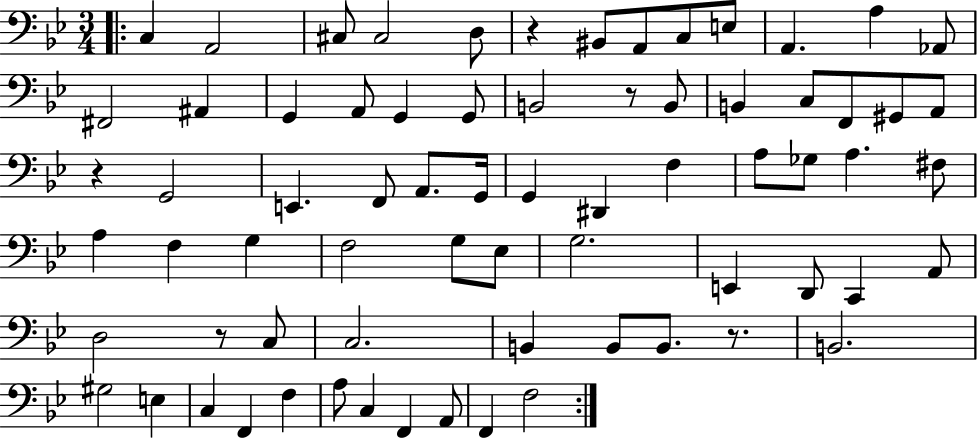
{
  \clef bass
  \numericTimeSignature
  \time 3/4
  \key bes \major
  \repeat volta 2 { \bar ".|:" c4 a,2 | cis8 cis2 d8 | r4 bis,8 a,8 c8 e8 | a,4. a4 aes,8 | \break fis,2 ais,4 | g,4 a,8 g,4 g,8 | b,2 r8 b,8 | b,4 c8 f,8 gis,8 a,8 | \break r4 g,2 | e,4. f,8 a,8. g,16 | g,4 dis,4 f4 | a8 ges8 a4. fis8 | \break a4 f4 g4 | f2 g8 ees8 | g2. | e,4 d,8 c,4 a,8 | \break d2 r8 c8 | c2. | b,4 b,8 b,8. r8. | b,2. | \break gis2 e4 | c4 f,4 f4 | a8 c4 f,4 a,8 | f,4 f2 | \break }
}